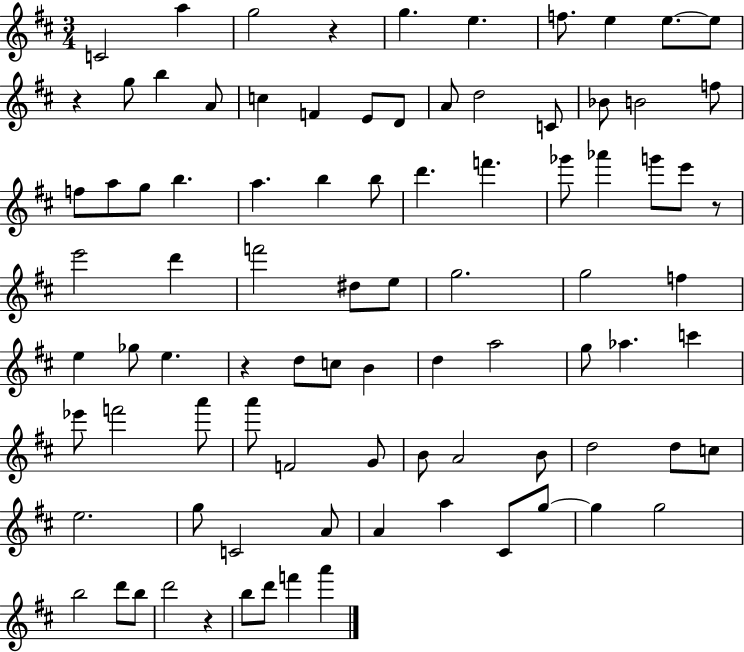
C4/h A5/q G5/h R/q G5/q. E5/q. F5/e. E5/q E5/e. E5/e R/q G5/e B5/q A4/e C5/q F4/q E4/e D4/e A4/e D5/h C4/e Bb4/e B4/h F5/e F5/e A5/e G5/e B5/q. A5/q. B5/q B5/e D6/q. F6/q. Gb6/e Ab6/q G6/e E6/e R/e E6/h D6/q F6/h D#5/e E5/e G5/h. G5/h F5/q E5/q Gb5/e E5/q. R/q D5/e C5/e B4/q D5/q A5/h G5/e Ab5/q. C6/q Eb6/e F6/h A6/e A6/e F4/h G4/e B4/e A4/h B4/e D5/h D5/e C5/e E5/h. G5/e C4/h A4/e A4/q A5/q C#4/e G5/e G5/q G5/h B5/h D6/e B5/e D6/h R/q B5/e D6/e F6/q A6/q